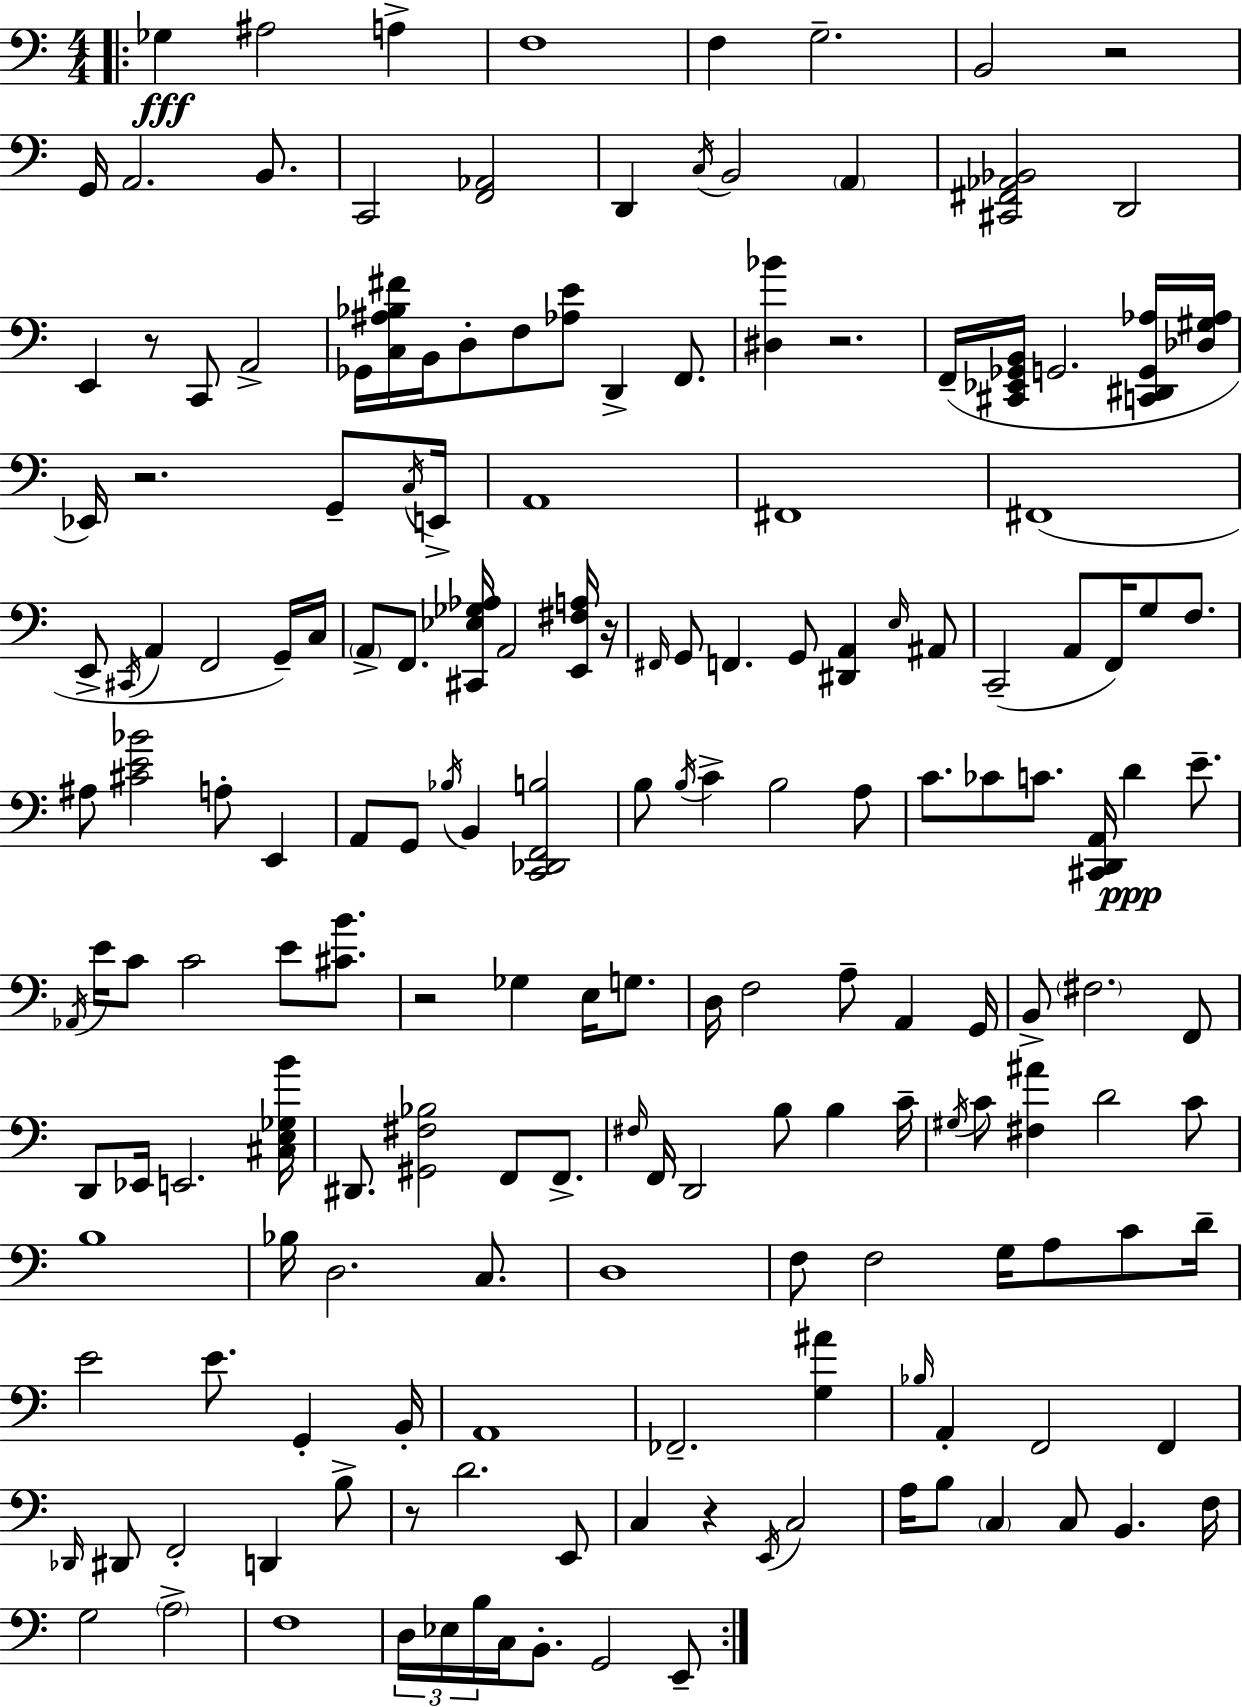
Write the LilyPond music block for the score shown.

{
  \clef bass
  \numericTimeSignature
  \time 4/4
  \key c \major
  \repeat volta 2 { \bar ".|:" ges4\fff ais2 a4-> | f1 | f4 g2.-- | b,2 r2 | \break g,16 a,2. b,8. | c,2 <f, aes,>2 | d,4 \acciaccatura { c16 } b,2 \parenthesize a,4 | <cis, fis, aes, bes,>2 d,2 | \break e,4 r8 c,8 a,2-> | ges,16 <c ais bes fis'>16 b,16 d8-. f8 <aes e'>8 d,4-> f,8. | <dis bes'>4 r2. | f,16--( <cis, ees, ges, b,>16 g,2. <c, dis, g, aes>16 <des gis aes>16 | \break ees,16) r2. g,8-- \acciaccatura { c16 } e,16-> | a,1 | fis,1 | fis,1( | \break e,8-> \acciaccatura { cis,16 } a,4 f,2 g,16--) c16 | \parenthesize a,8-> f,8. <cis, ees ges aes>16 a,2 <e, fis a>16 r16 | \grace { fis,16 } g,8 f,4. g,8 <dis, a,>4 \grace { e16 } ais,8 | c,2--( a,8 f,16) g8 f8. | \break ais8 <cis' e' bes'>2 a8-. e,4 | a,8 g,8 \acciaccatura { bes16 } b,4 <c, des, f, b>2 | b8 \acciaccatura { b16 } c'4-> b2 a8 | c'8. ces'8 c'8. <cis, d, a,>16 d'4\ppp e'8.-- | \break \acciaccatura { aes,16 } e'16 c'8 c'2 e'8 <cis' b'>8. | r2 ges4 e16 g8. | d16 f2 a8-- a,4 g,16 | b,8-> \parenthesize fis2. f,8 | \break d,8 ees,16 e,2. <cis e ges b'>16 | dis,8. <gis, fis bes>2 f,8 f,8.-> | \grace { fis16 } f,16 d,2 b8 b4 c'16-- | \acciaccatura { gis16 } c'8 <fis ais'>4 d'2 c'8 | \break b1 | bes16 d2. c8. | d1 | f8 f2 g16 a8 c'8 d'16-- | \break e'2 e'8. g,4-. b,16-. | a,1 | fes,2.-- <g ais'>4 | \grace { bes16 } a,4-. f,2 f,4 | \break \grace { des,16 } dis,8 f,2-. d,4 b8-> | r8 d'2. e,8 | c4 r4 \acciaccatura { e,16 } c2 | a16 b8 \parenthesize c4 c8 b,4. f16 | \break g2 \parenthesize a2-> | f1 | \tuplet 3/2 { d16 ees16 b16 } c16 b,8.-. g,2 e,8-- | }
}